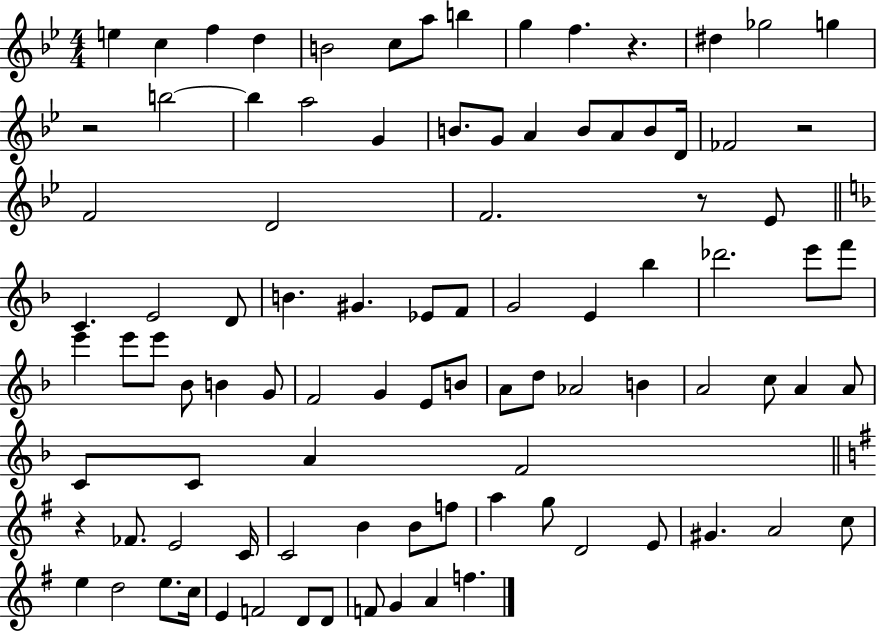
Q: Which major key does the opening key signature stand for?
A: Bb major